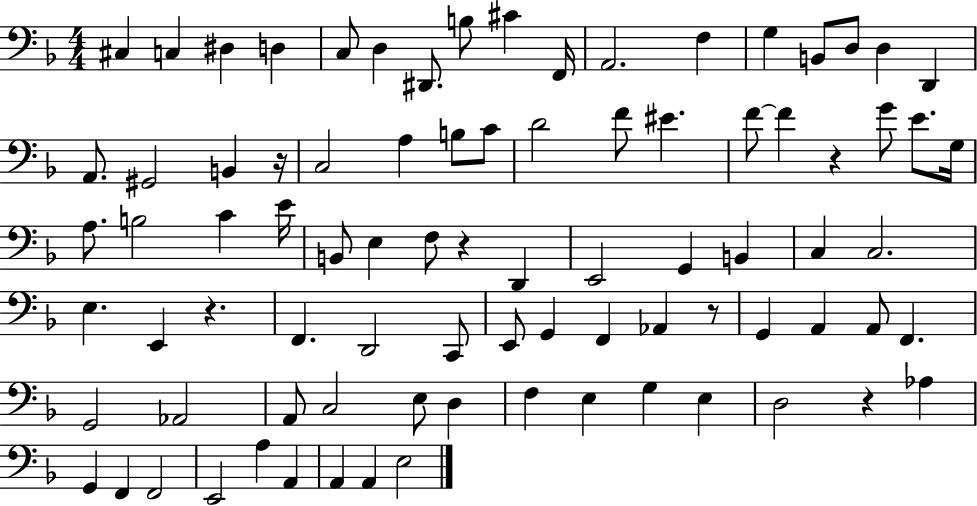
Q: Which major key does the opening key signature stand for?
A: F major